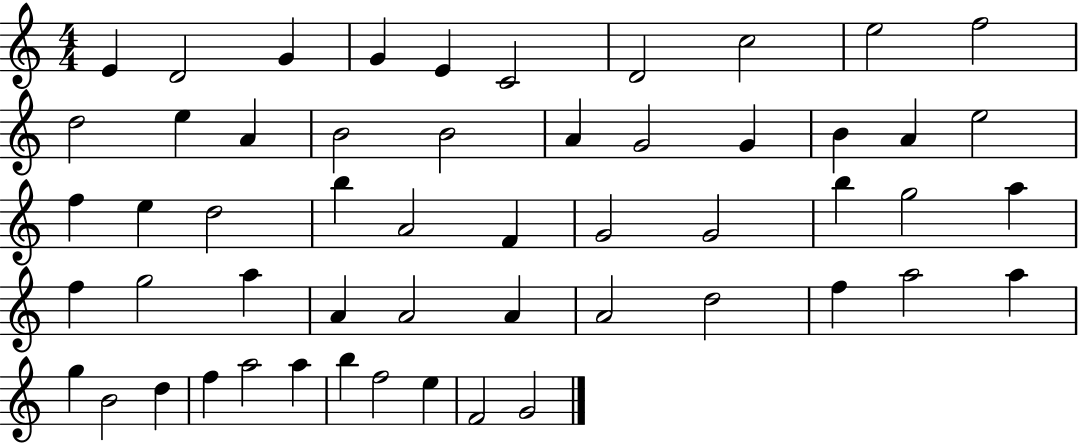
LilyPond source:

{
  \clef treble
  \numericTimeSignature
  \time 4/4
  \key c \major
  e'4 d'2 g'4 | g'4 e'4 c'2 | d'2 c''2 | e''2 f''2 | \break d''2 e''4 a'4 | b'2 b'2 | a'4 g'2 g'4 | b'4 a'4 e''2 | \break f''4 e''4 d''2 | b''4 a'2 f'4 | g'2 g'2 | b''4 g''2 a''4 | \break f''4 g''2 a''4 | a'4 a'2 a'4 | a'2 d''2 | f''4 a''2 a''4 | \break g''4 b'2 d''4 | f''4 a''2 a''4 | b''4 f''2 e''4 | f'2 g'2 | \break \bar "|."
}